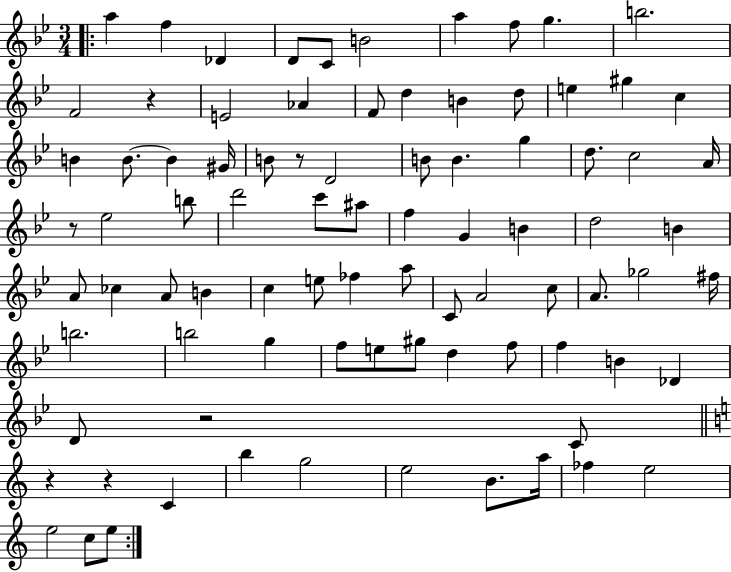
A5/q F5/q Db4/q D4/e C4/e B4/h A5/q F5/e G5/q. B5/h. F4/h R/q E4/h Ab4/q F4/e D5/q B4/q D5/e E5/q G#5/q C5/q B4/q B4/e. B4/q G#4/s B4/e R/e D4/h B4/e B4/q. G5/q D5/e. C5/h A4/s R/e Eb5/h B5/e D6/h C6/e A#5/e F5/q G4/q B4/q D5/h B4/q A4/e Cb5/q A4/e B4/q C5/q E5/e Fb5/q A5/e C4/e A4/h C5/e A4/e. Gb5/h F#5/s B5/h. B5/h G5/q F5/e E5/e G#5/e D5/q F5/e F5/q B4/q Db4/q D4/e R/h C4/e R/q R/q C4/q B5/q G5/h E5/h B4/e. A5/s Fb5/q E5/h E5/h C5/e E5/e